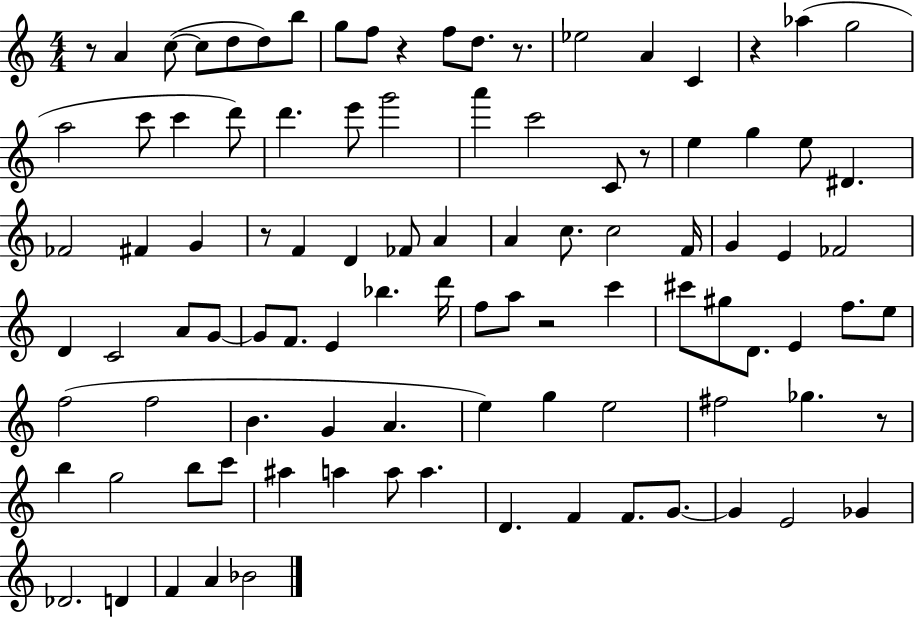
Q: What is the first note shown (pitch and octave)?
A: A4